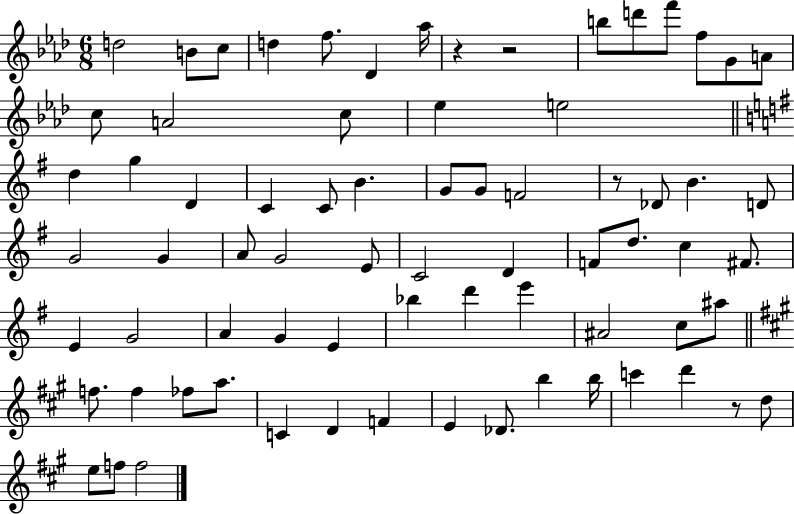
{
  \clef treble
  \numericTimeSignature
  \time 6/8
  \key aes \major
  d''2 b'8 c''8 | d''4 f''8. des'4 aes''16 | r4 r2 | b''8 d'''8 f'''8 f''8 g'8 a'8 | \break c''8 a'2 c''8 | ees''4 e''2 | \bar "||" \break \key e \minor d''4 g''4 d'4 | c'4 c'8 b'4. | g'8 g'8 f'2 | r8 des'8 b'4. d'8 | \break g'2 g'4 | a'8 g'2 e'8 | c'2 d'4 | f'8 d''8. c''4 fis'8. | \break e'4 g'2 | a'4 g'4 e'4 | bes''4 d'''4 e'''4 | ais'2 c''8 ais''8 | \break \bar "||" \break \key a \major f''8. f''4 fes''8 a''8. | c'4 d'4 f'4 | e'4 des'8. b''4 b''16 | c'''4 d'''4 r8 d''8 | \break e''8 f''8 f''2 | \bar "|."
}